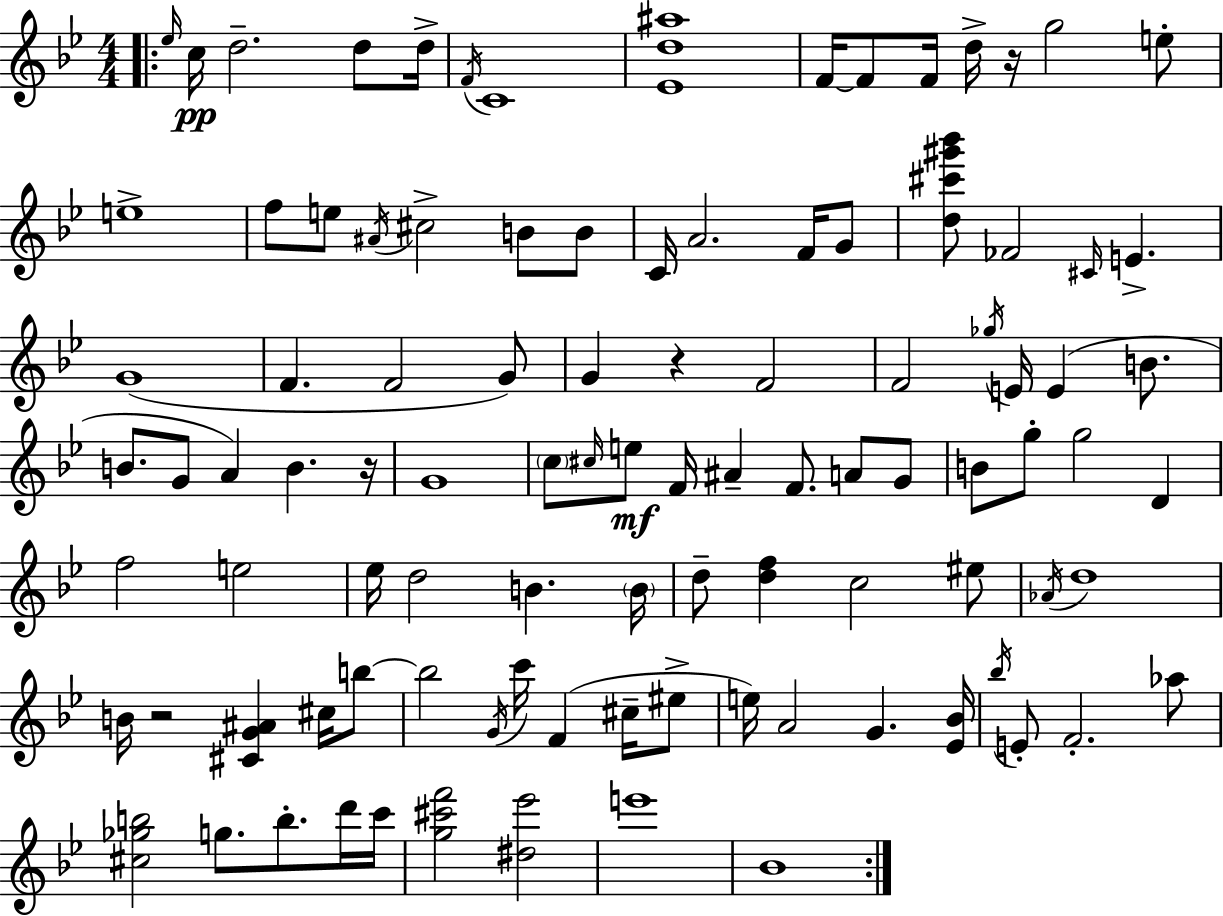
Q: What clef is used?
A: treble